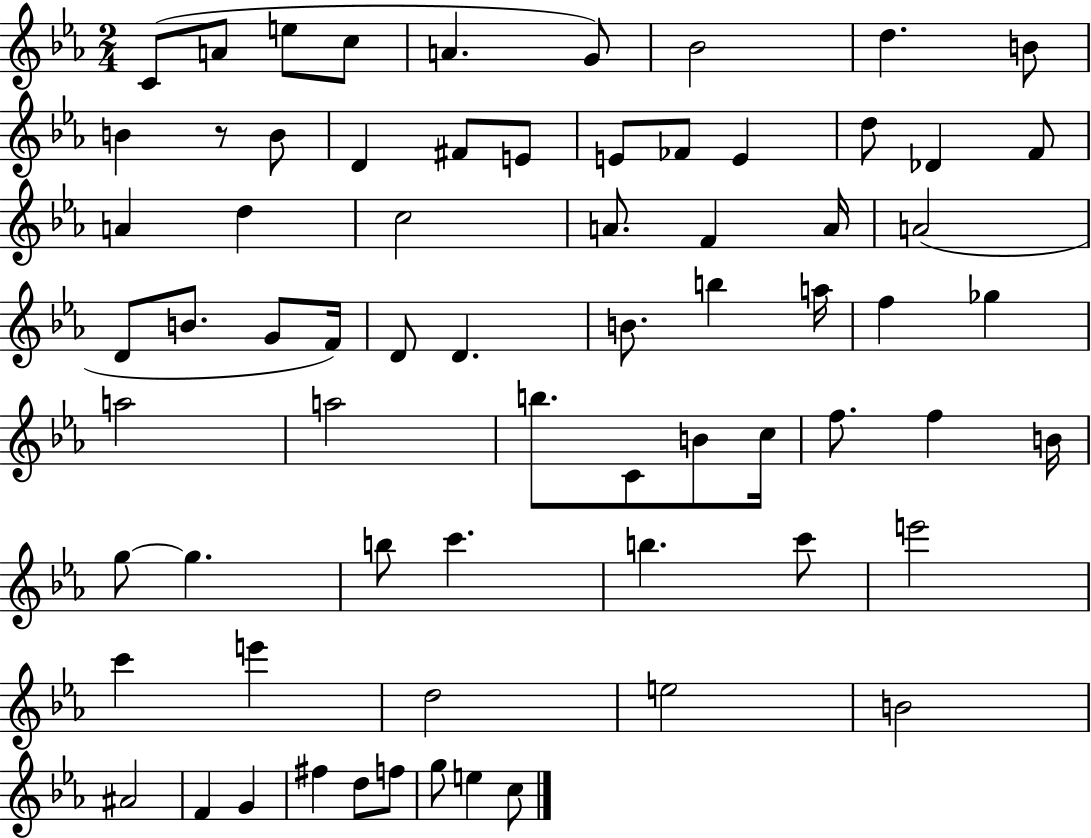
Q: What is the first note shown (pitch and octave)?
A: C4